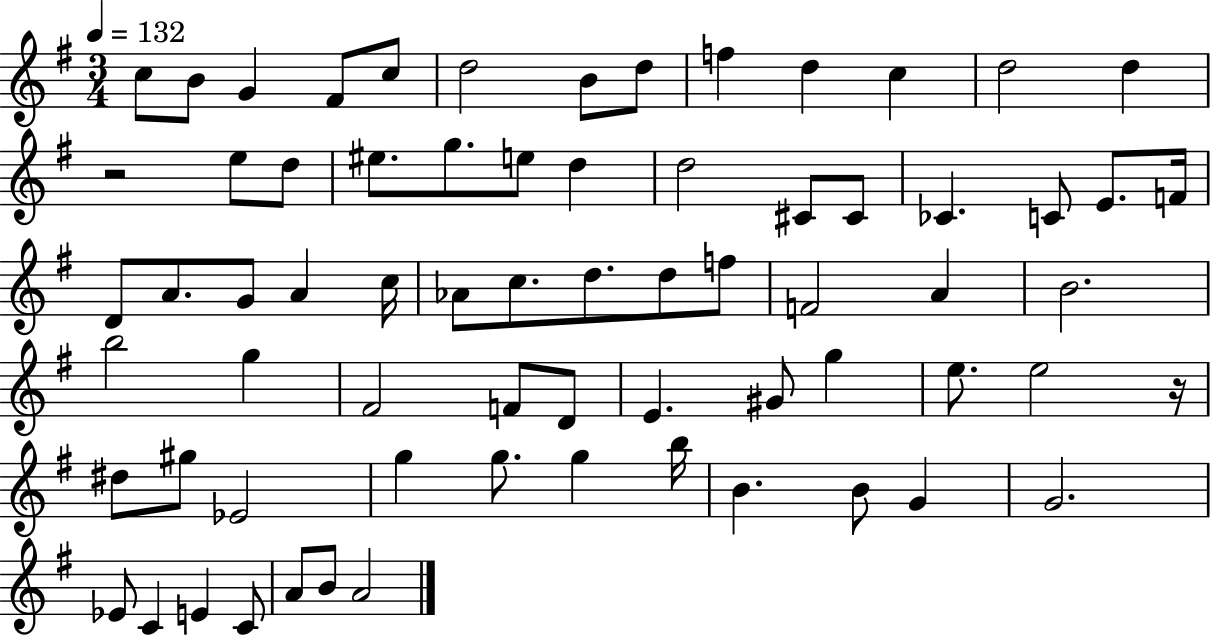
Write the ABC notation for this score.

X:1
T:
M:3/4
L:1/8
Q:1/4=132
K:G
c B G2 F c | d4 B d | =f2 d2 c2 | d4 d2 |
z4 e d | ^e3/2 g3/2 =e d2 | d4 ^C ^C | _C3 =C E3/2 =F/2 |
D A3/2 G A2 c/2 | _A c3/2 d3/2 d =f | =F4 A2 | B6 |
b4 g2 | F4 =F D | E3 ^G =g2 | e3/2 e4 z/2 |
^d ^g _E4 | g2 g3/2 g2 b/2 | B3 B G2 | G6 |
_E C2 =E2 C | A B A4 |]